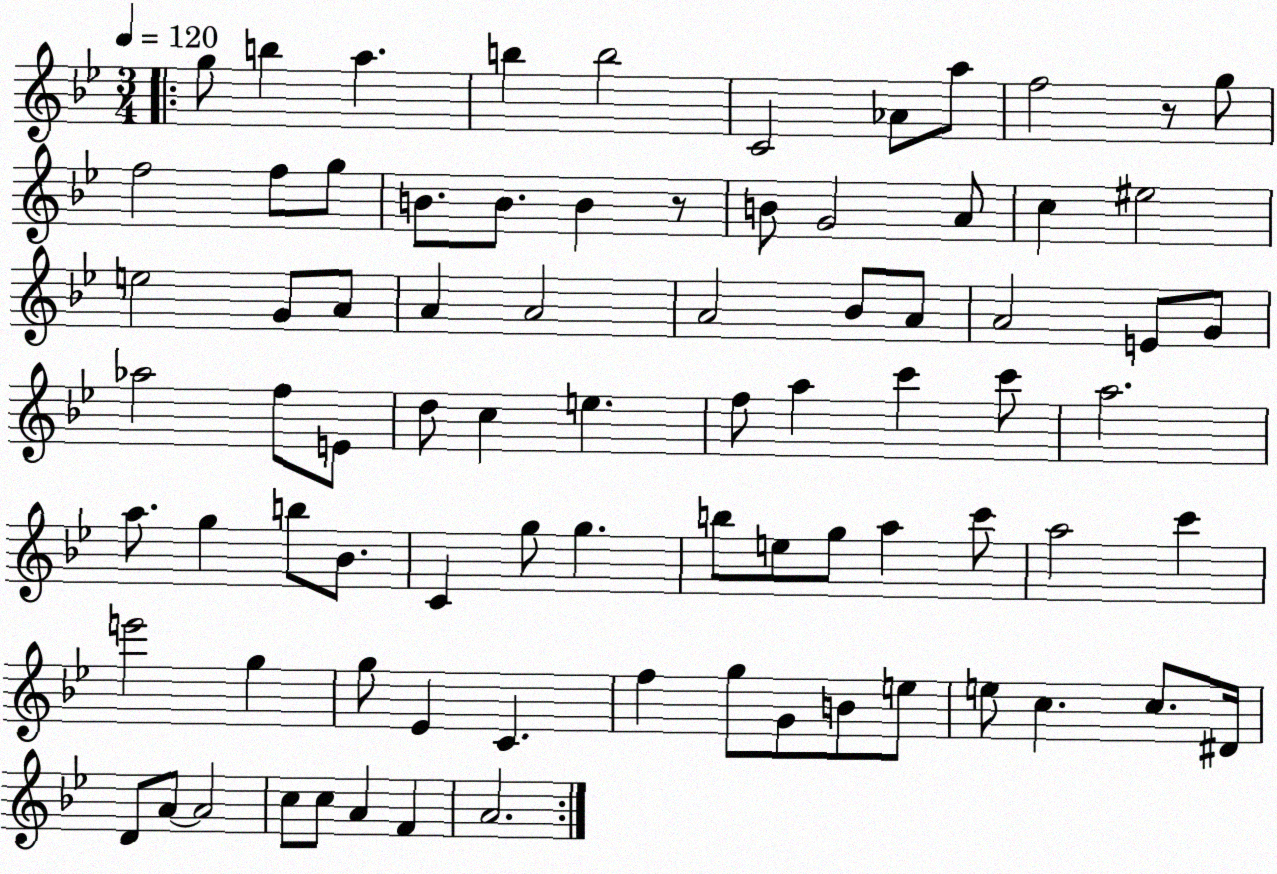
X:1
T:
M:3/4
L:1/8
Q:1/4=120
K:Bb
|: g =b2 a3 | =b2 =b4 | C4 _A =a | f4 z g |
f4 f g | =B3/2 =B3/2 =B2 z | =B G4 A | c2 ^e4 |
=e4 G A | A2 A4 | A4 B A | A4 =E G |
_a4 f =E | d c2 =e3 | f a2 c'2 c' | a6 |
a3/2 g2 =b _B3/2 | C2 g g3 | =b =e g a2 c' | a4 c'2 |
=e'4 g2 | g E2 C3 | f2 g G =B =e | =e c3 c3/2 ^D/2 |
D A- A4 | c c A2 F2 | A6 :|